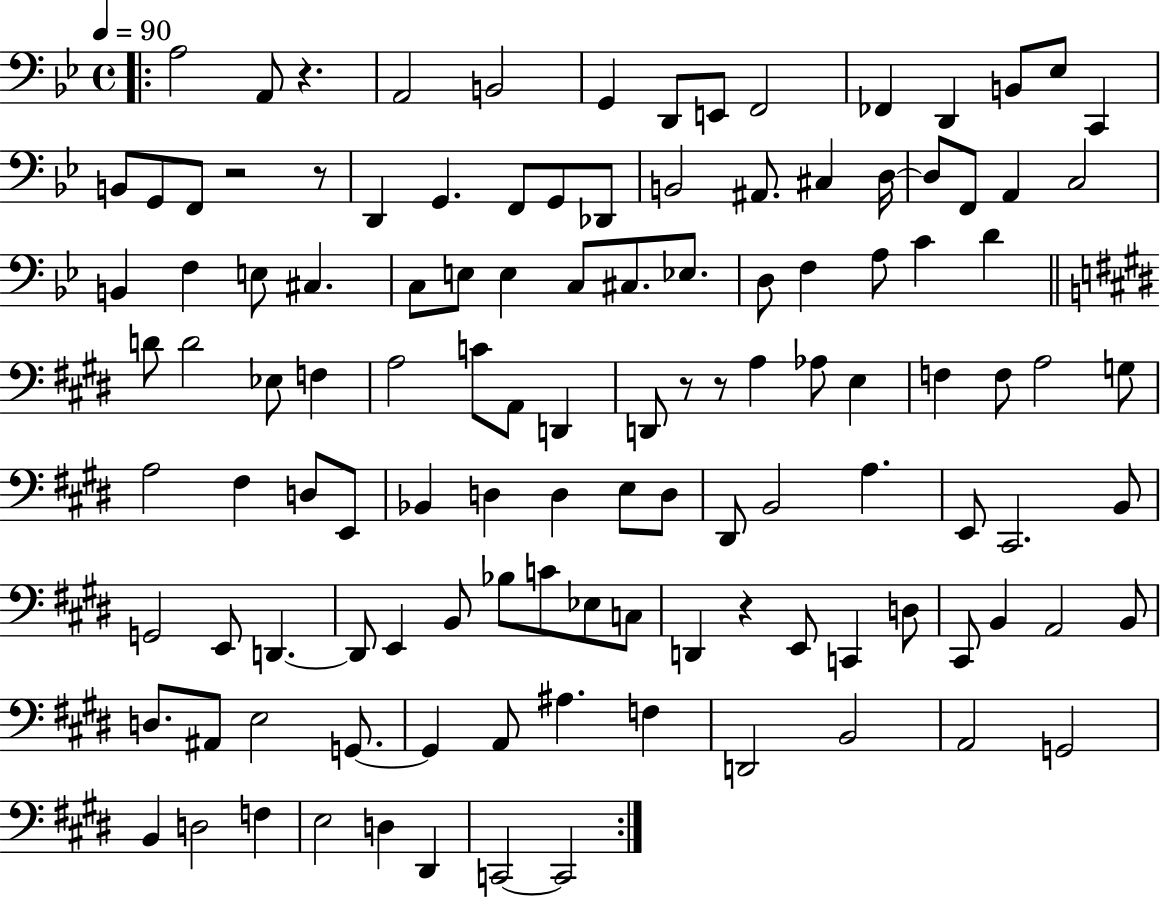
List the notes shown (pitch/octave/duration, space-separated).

A3/h A2/e R/q. A2/h B2/h G2/q D2/e E2/e F2/h Fb2/q D2/q B2/e Eb3/e C2/q B2/e G2/e F2/e R/h R/e D2/q G2/q. F2/e G2/e Db2/e B2/h A#2/e. C#3/q D3/s D3/e F2/e A2/q C3/h B2/q F3/q E3/e C#3/q. C3/e E3/e E3/q C3/e C#3/e. Eb3/e. D3/e F3/q A3/e C4/q D4/q D4/e D4/h Eb3/e F3/q A3/h C4/e A2/e D2/q D2/e R/e R/e A3/q Ab3/e E3/q F3/q F3/e A3/h G3/e A3/h F#3/q D3/e E2/e Bb2/q D3/q D3/q E3/e D3/e D#2/e B2/h A3/q. E2/e C#2/h. B2/e G2/h E2/e D2/q. D2/e E2/q B2/e Bb3/e C4/e Eb3/e C3/e D2/q R/q E2/e C2/q D3/e C#2/e B2/q A2/h B2/e D3/e. A#2/e E3/h G2/e. G2/q A2/e A#3/q. F3/q D2/h B2/h A2/h G2/h B2/q D3/h F3/q E3/h D3/q D#2/q C2/h C2/h